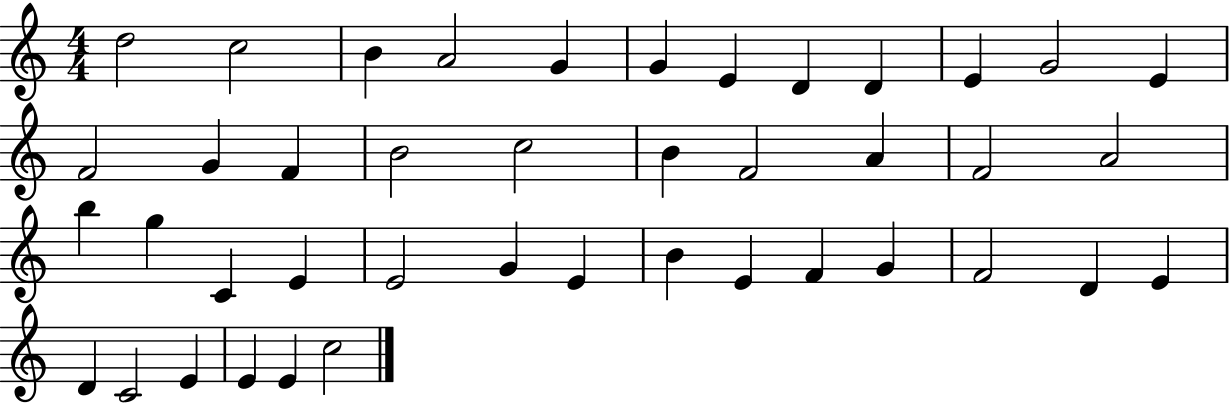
D5/h C5/h B4/q A4/h G4/q G4/q E4/q D4/q D4/q E4/q G4/h E4/q F4/h G4/q F4/q B4/h C5/h B4/q F4/h A4/q F4/h A4/h B5/q G5/q C4/q E4/q E4/h G4/q E4/q B4/q E4/q F4/q G4/q F4/h D4/q E4/q D4/q C4/h E4/q E4/q E4/q C5/h